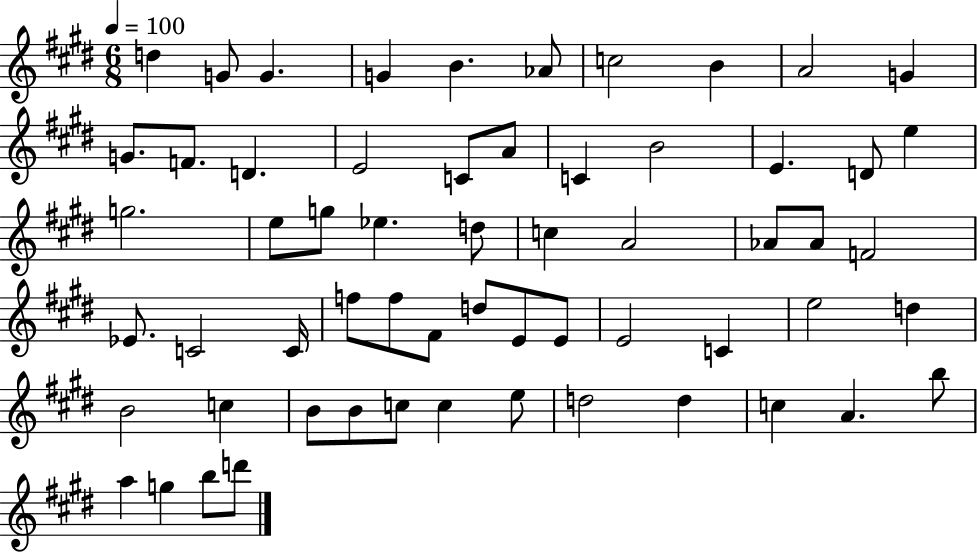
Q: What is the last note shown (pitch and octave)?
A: D6